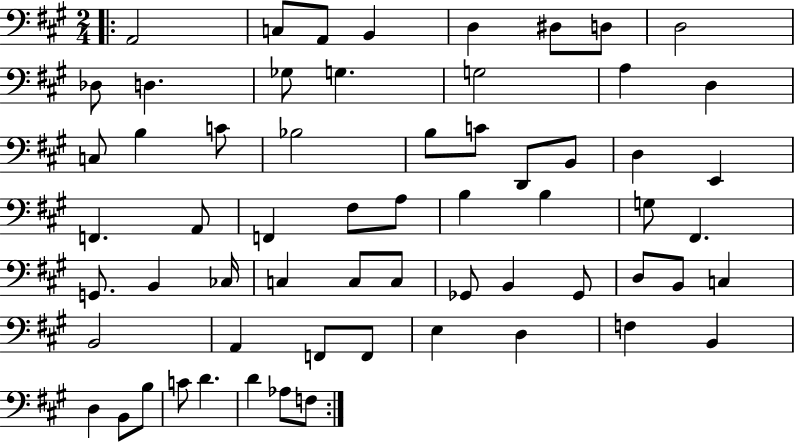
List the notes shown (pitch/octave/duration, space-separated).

A2/h C3/e A2/e B2/q D3/q D#3/e D3/e D3/h Db3/e D3/q. Gb3/e G3/q. G3/h A3/q D3/q C3/e B3/q C4/e Bb3/h B3/e C4/e D2/e B2/e D3/q E2/q F2/q. A2/e F2/q F#3/e A3/e B3/q B3/q G3/e F#2/q. G2/e. B2/q Cb3/s C3/q C3/e C3/e Gb2/e B2/q Gb2/e D3/e B2/e C3/q B2/h A2/q F2/e F2/e E3/q D3/q F3/q B2/q D3/q B2/e B3/e C4/e D4/q. D4/q Ab3/e F3/e